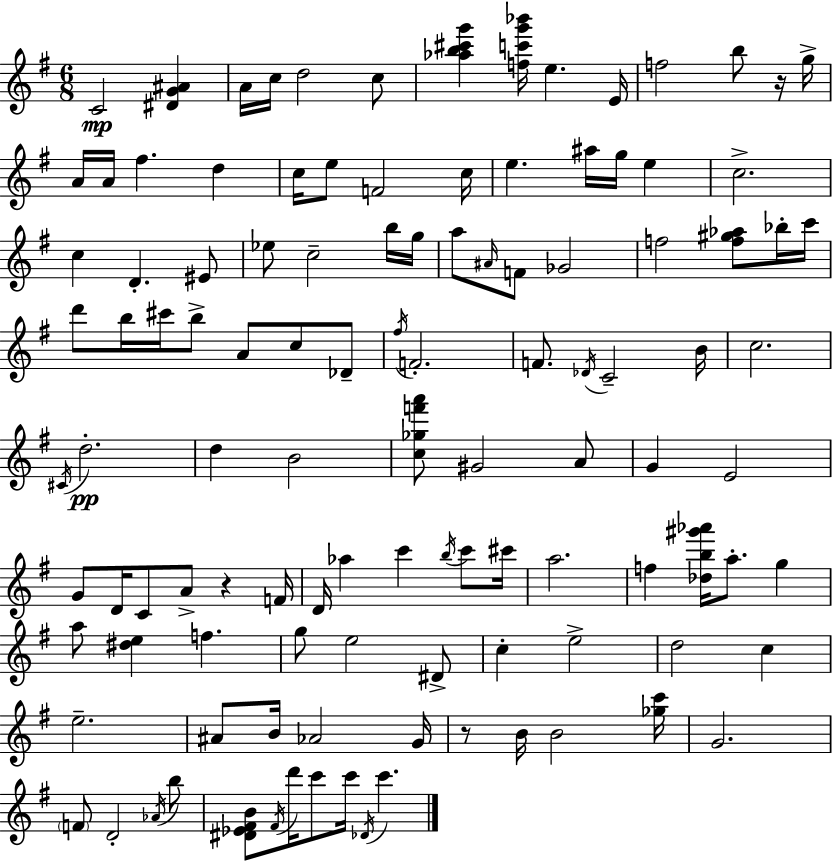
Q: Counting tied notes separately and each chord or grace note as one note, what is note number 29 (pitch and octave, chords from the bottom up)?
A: E#4